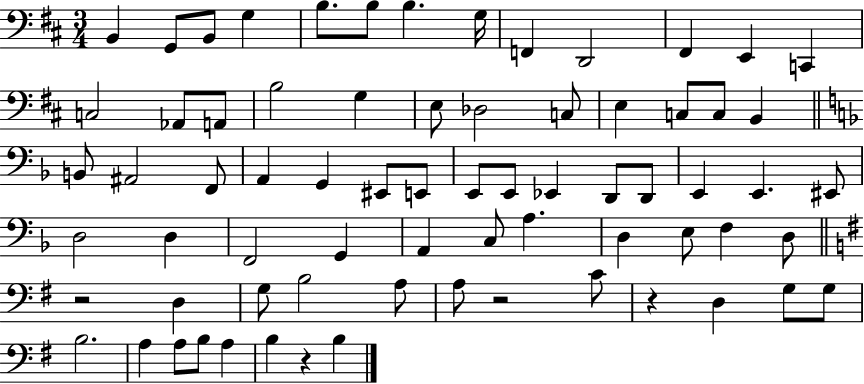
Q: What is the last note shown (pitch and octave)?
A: B3